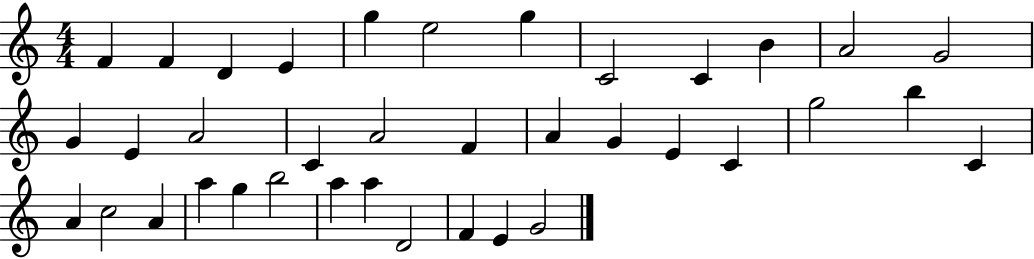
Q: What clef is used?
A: treble